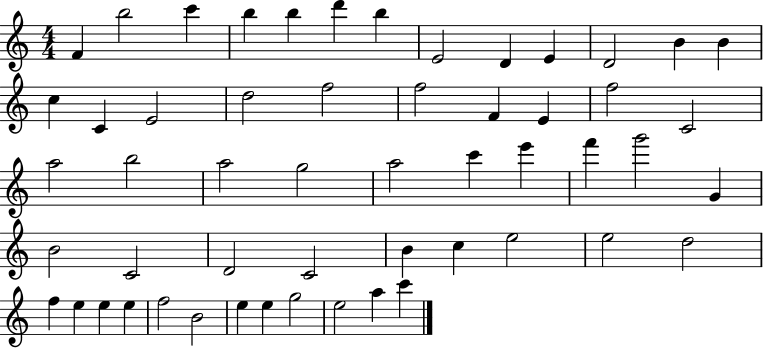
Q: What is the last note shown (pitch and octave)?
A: C6